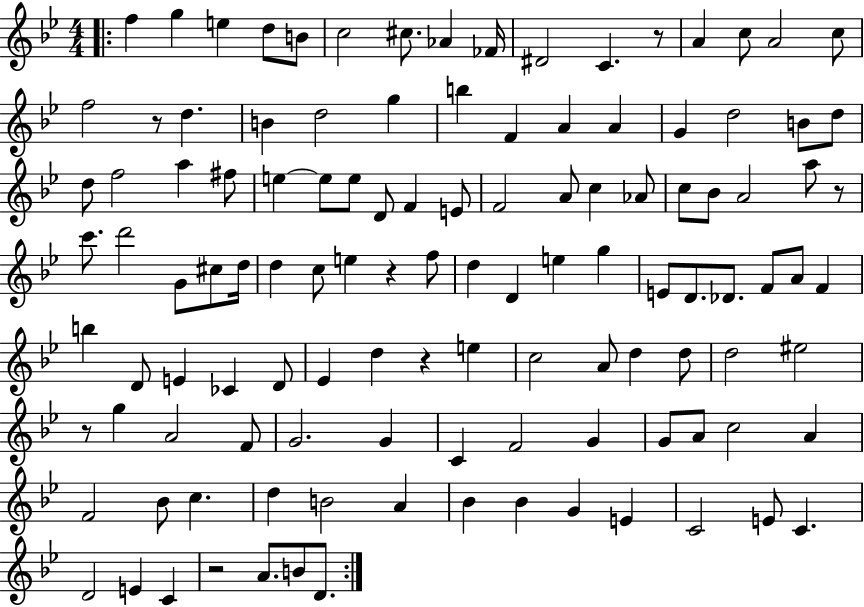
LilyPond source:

{
  \clef treble
  \numericTimeSignature
  \time 4/4
  \key bes \major
  \repeat volta 2 { \bar ".|:" f''4 g''4 e''4 d''8 b'8 | c''2 cis''8. aes'4 fes'16 | dis'2 c'4. r8 | a'4 c''8 a'2 c''8 | \break f''2 r8 d''4. | b'4 d''2 g''4 | b''4 f'4 a'4 a'4 | g'4 d''2 b'8 d''8 | \break d''8 f''2 a''4 fis''8 | e''4~ e''8 e''8 d'8 f'4 e'8 | f'2 a'8 c''4 aes'8 | c''8 bes'8 a'2 a''8 r8 | \break c'''8. d'''2 g'8 cis''8 d''16 | d''4 c''8 e''4 r4 f''8 | d''4 d'4 e''4 g''4 | e'8 d'8. des'8. f'8 a'8 f'4 | \break b''4 d'8 e'4 ces'4 d'8 | ees'4 d''4 r4 e''4 | c''2 a'8 d''4 d''8 | d''2 eis''2 | \break r8 g''4 a'2 f'8 | g'2. g'4 | c'4 f'2 g'4 | g'8 a'8 c''2 a'4 | \break f'2 bes'8 c''4. | d''4 b'2 a'4 | bes'4 bes'4 g'4 e'4 | c'2 e'8 c'4. | \break d'2 e'4 c'4 | r2 a'8. b'8 d'8. | }
}